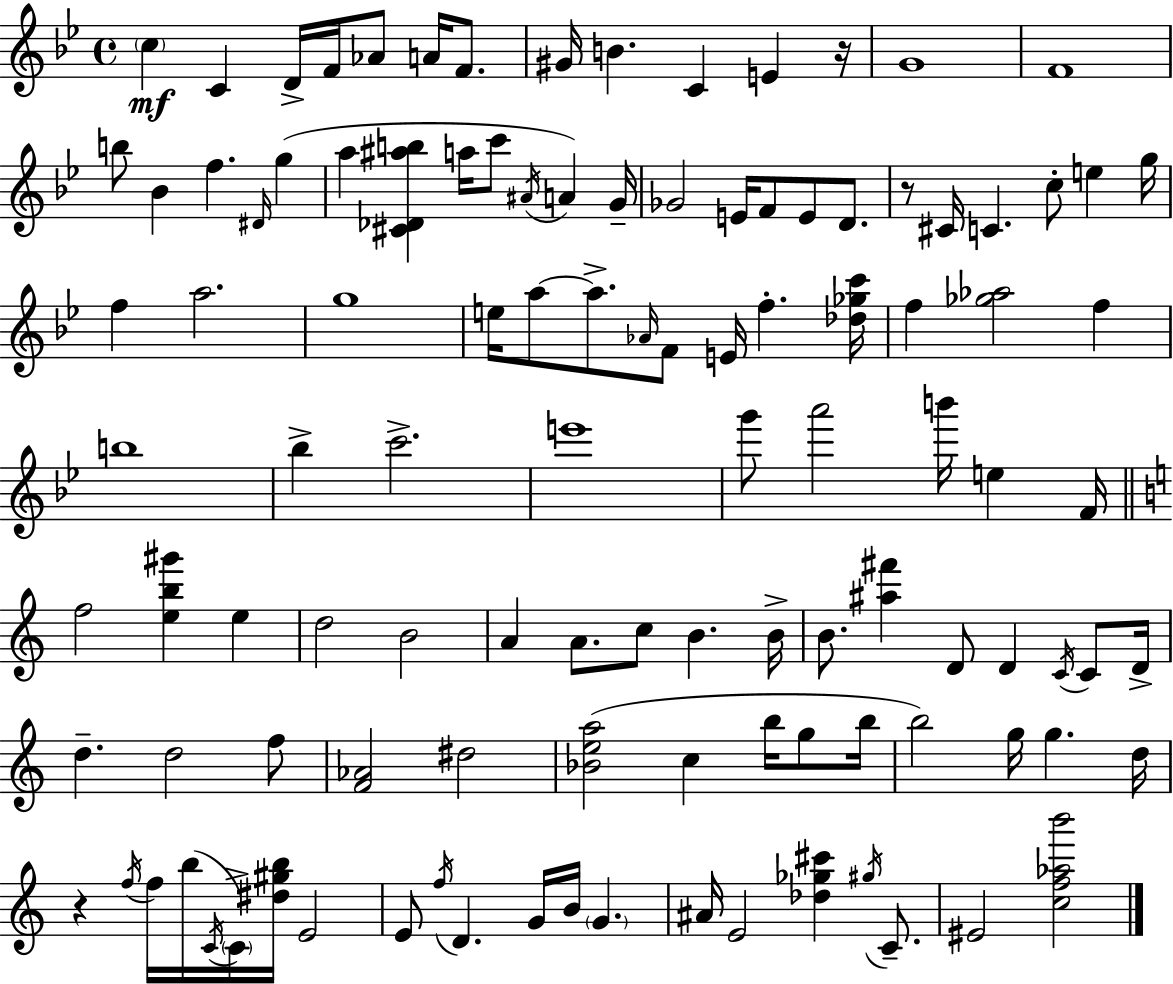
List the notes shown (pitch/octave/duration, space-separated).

C5/q C4/q D4/s F4/s Ab4/e A4/s F4/e. G#4/s B4/q. C4/q E4/q R/s G4/w F4/w B5/e Bb4/q F5/q. {D#4/s} G5/q A5/q [C#4,Db4,A#5,B5]/q A5/s C6/e {A#4/s} A4/q G4/s Gb4/h E4/s F4/e E4/e D4/e. R/e C#4/s C4/q. C5/e E5/q G5/s F5/q A5/h. G5/w E5/s A5/e A5/e. {Ab4/s} F4/e E4/s F5/q. [Db5,Gb5,C6]/s F5/q [Gb5,Ab5]/h F5/q B5/w Bb5/q C6/h. E6/w G6/e A6/h B6/s E5/q F4/s F5/h [E5,B5,G#6]/q E5/q D5/h B4/h A4/q A4/e. C5/e B4/q. B4/s B4/e. [A#5,F#6]/q D4/e D4/q {C4/s} C4/e D4/s D5/q. D5/h F5/e [F4,Ab4]/h D#5/h [Bb4,E5,A5]/h C5/q B5/s G5/e B5/s B5/h G5/s G5/q. D5/s R/q {F5/s} F5/s B5/s {C4/s} C4/s [D#5,G#5,B5]/s E4/h E4/e {F5/s} D4/q. G4/s B4/s G4/q. A#4/s E4/h [Db5,Gb5,C#6]/q {G#5/s} C4/e. E#4/h [C5,F5,Ab5,B6]/h